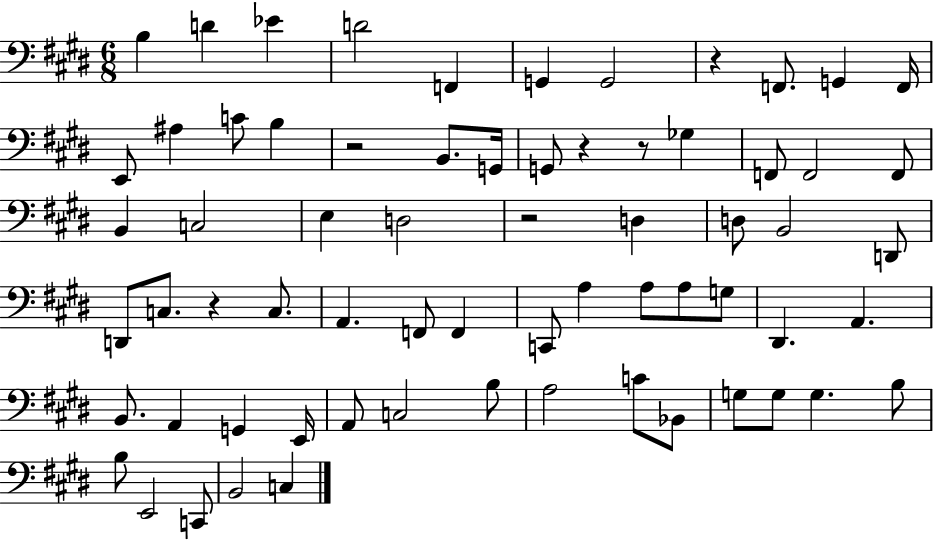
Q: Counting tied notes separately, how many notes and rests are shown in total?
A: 67